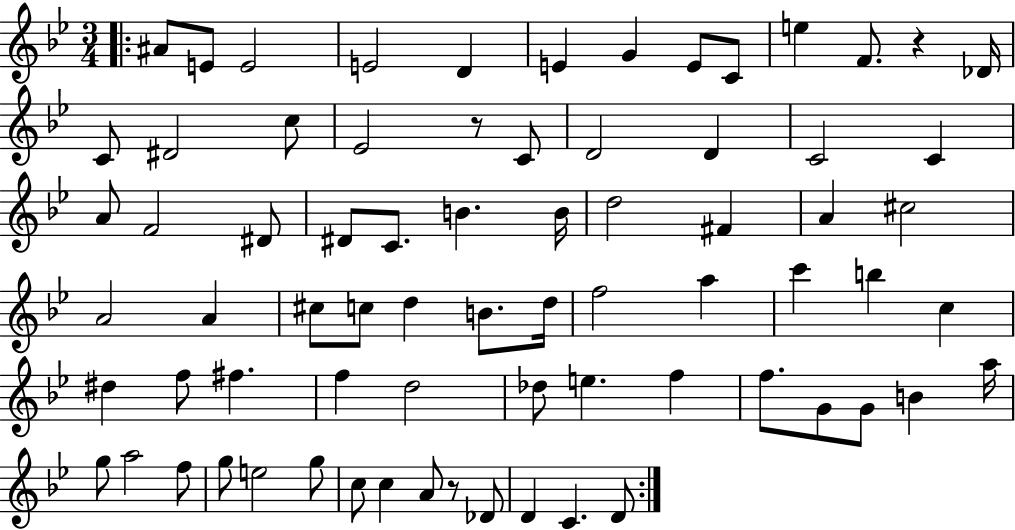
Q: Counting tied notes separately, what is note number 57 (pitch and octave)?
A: A5